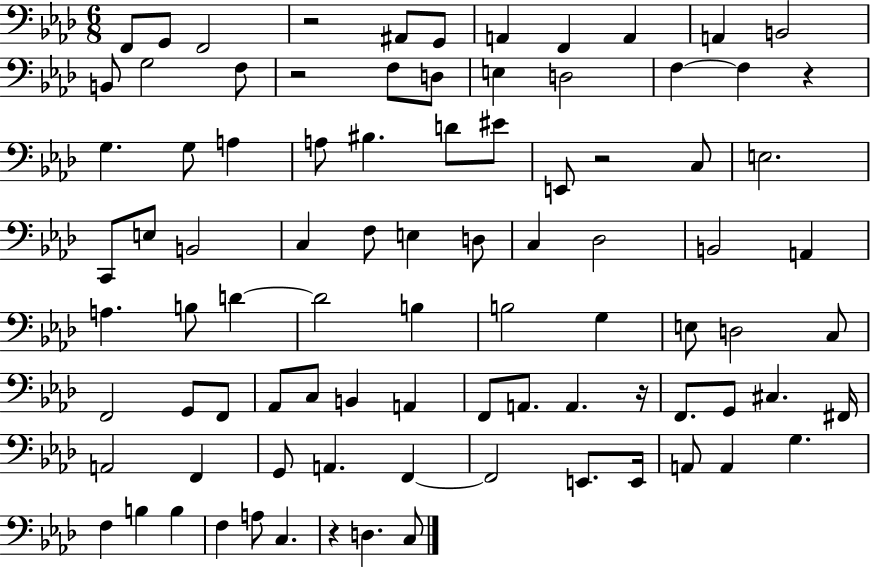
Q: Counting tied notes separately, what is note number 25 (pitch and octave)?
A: D4